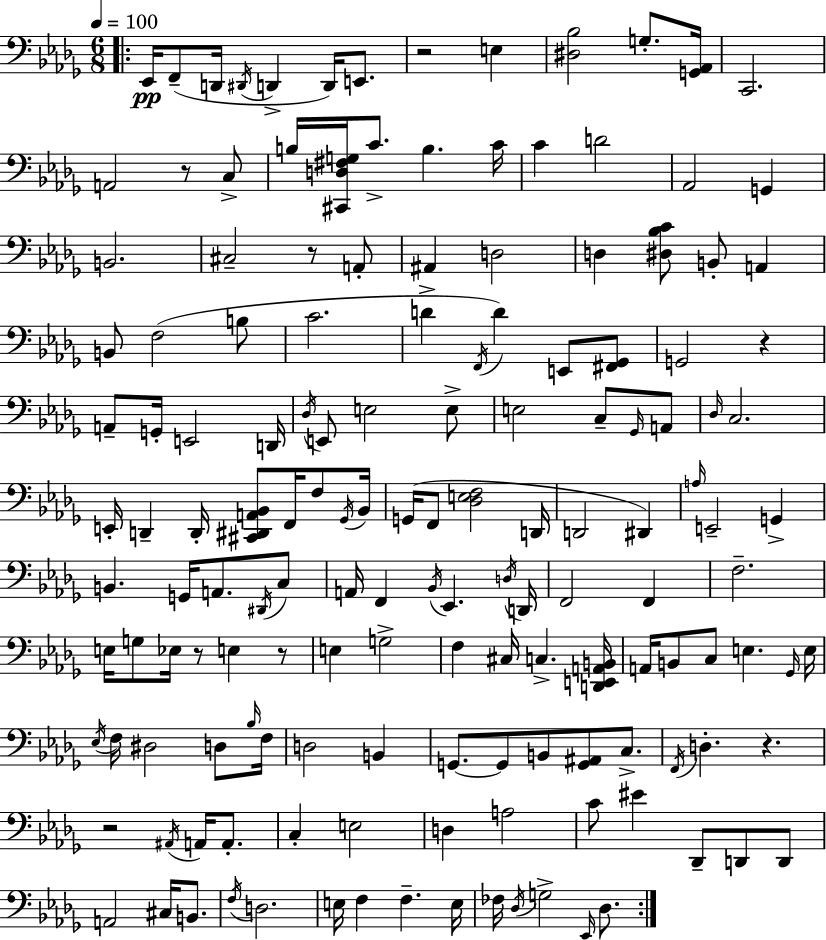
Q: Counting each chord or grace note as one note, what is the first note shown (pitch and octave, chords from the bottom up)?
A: Eb2